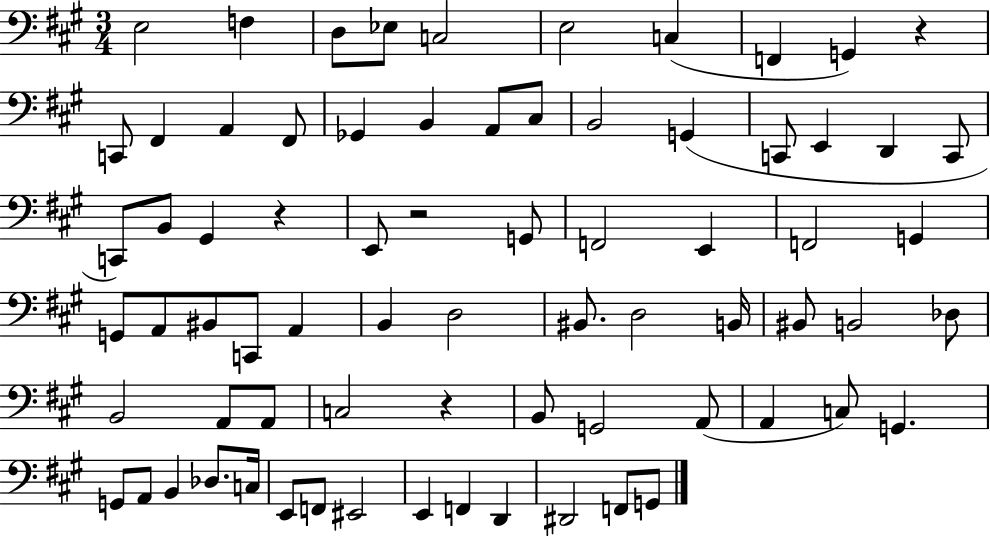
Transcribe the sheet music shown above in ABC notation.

X:1
T:
M:3/4
L:1/8
K:A clef=bass
E,4 =F,2 | D, _E, =C,4 | E,4 (=C,2 | =F,,2 =G,,2) z2 |
=C,, F,,2 A,,2 F,, | _G,,2 B,,2 A,, C, | B,,4 (=G,,2 | =C,, E,,2 D,,2 =C,, |
=C,,) B,, G,,2 z2 | E,, z4 =G,, | =F,,4 E,,2 | =F,,4 =G,,2 |
=G,, A,, ^B,, =C,, A,,2 | B,,2 D,4 | ^B,,3/2 D,4 =B,,/2 | ^B,, =B,,4 _D, |
B,,4 A,, A,, | =C,4 z2 | B,, =G,,4 (A,, | A,,2 =C,) =G,,3 |
=G,, A,, B,,2 _D,3/2 =C,/2 | E,, =F,, ^E,,4 | E,,2 =F,,2 D,,2 | ^D,,4 =F,, =G,, |]